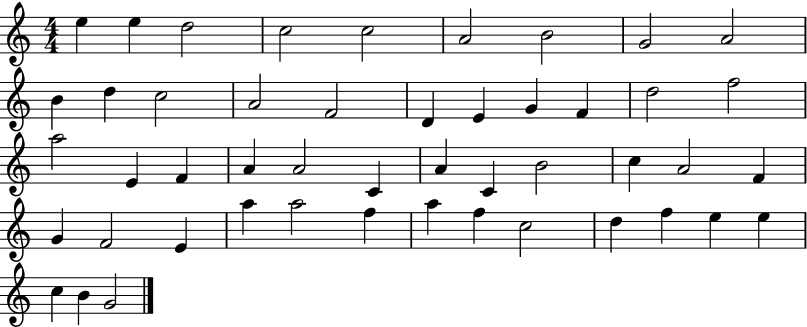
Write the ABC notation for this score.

X:1
T:
M:4/4
L:1/8
K:C
e2 e2 d4 | c4 c4 | A4 B4 | G4 A4 |
B2 d2 c4 | A4 F4 | D2 E2 G2 F2 | d4 f4 |
a4 E2 F2 | A2 A4 C2 | A2 C2 B4 | c2 A4 F2 |
G2 F4 E2 | a2 a4 f2 | a2 f2 c4 | d2 f2 e2 e2 |
c2 B2 G4 |]